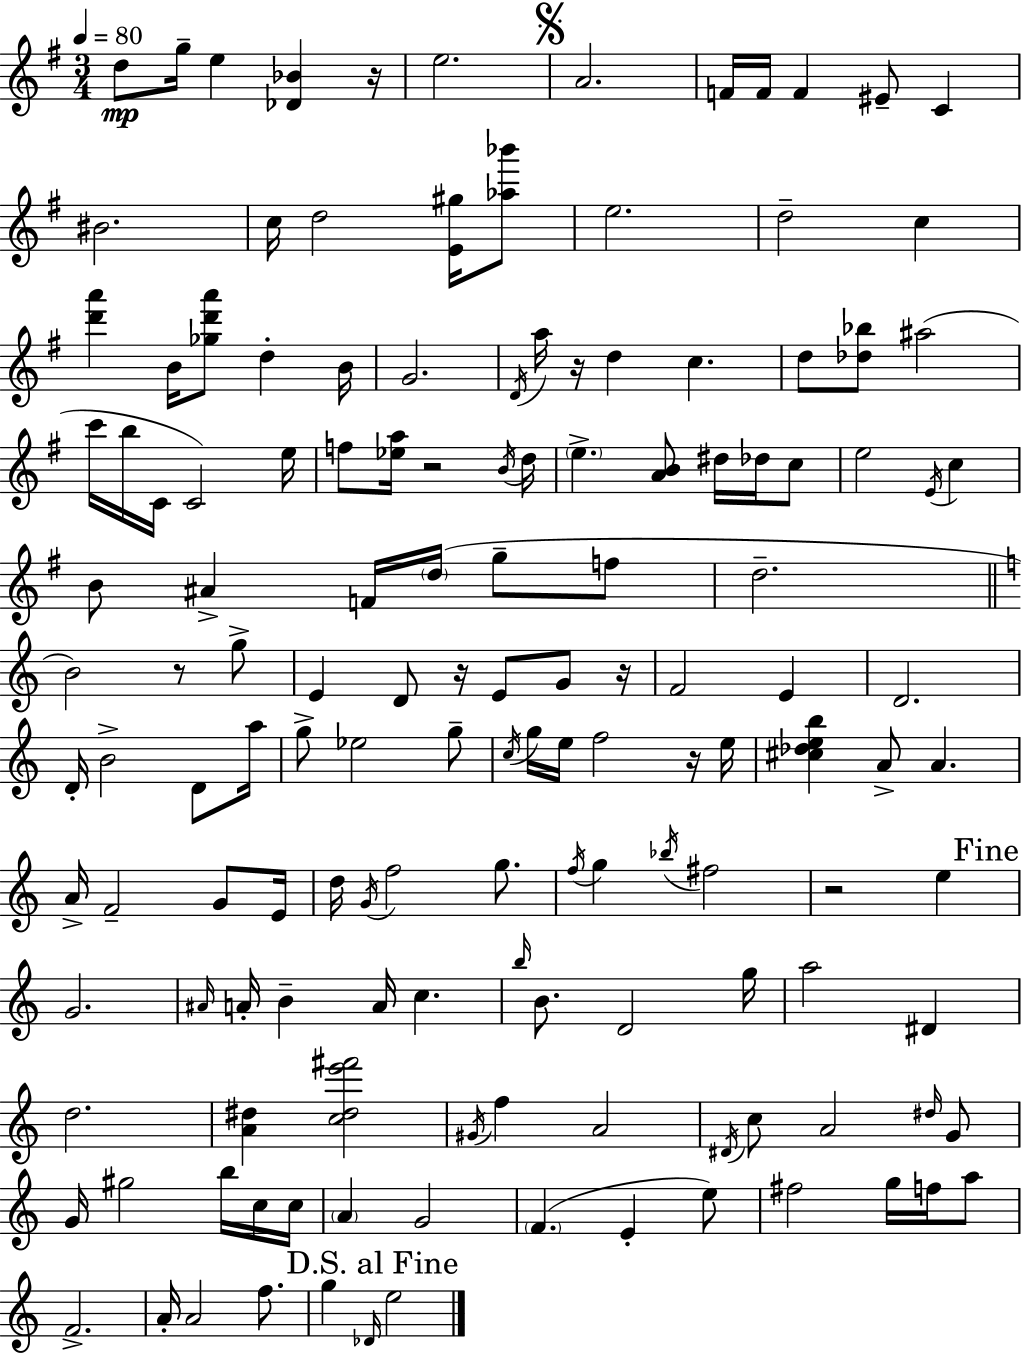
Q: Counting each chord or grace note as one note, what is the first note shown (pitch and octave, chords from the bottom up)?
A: D5